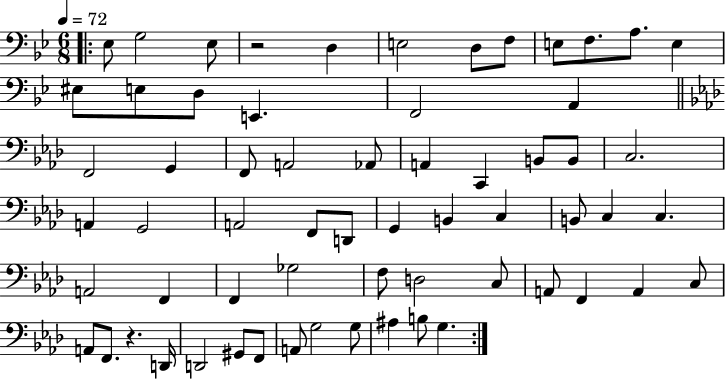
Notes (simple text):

Eb3/e G3/h Eb3/e R/h D3/q E3/h D3/e F3/e E3/e F3/e. A3/e. E3/q E#3/e E3/e D3/e E2/q. F2/h A2/q F2/h G2/q F2/e A2/h Ab2/e A2/q C2/q B2/e B2/e C3/h. A2/q G2/h A2/h F2/e D2/e G2/q B2/q C3/q B2/e C3/q C3/q. A2/h F2/q F2/q Gb3/h F3/e D3/h C3/e A2/e F2/q A2/q C3/e A2/e F2/e. R/q. D2/s D2/h G#2/e F2/e A2/e G3/h G3/e A#3/q B3/e G3/q.